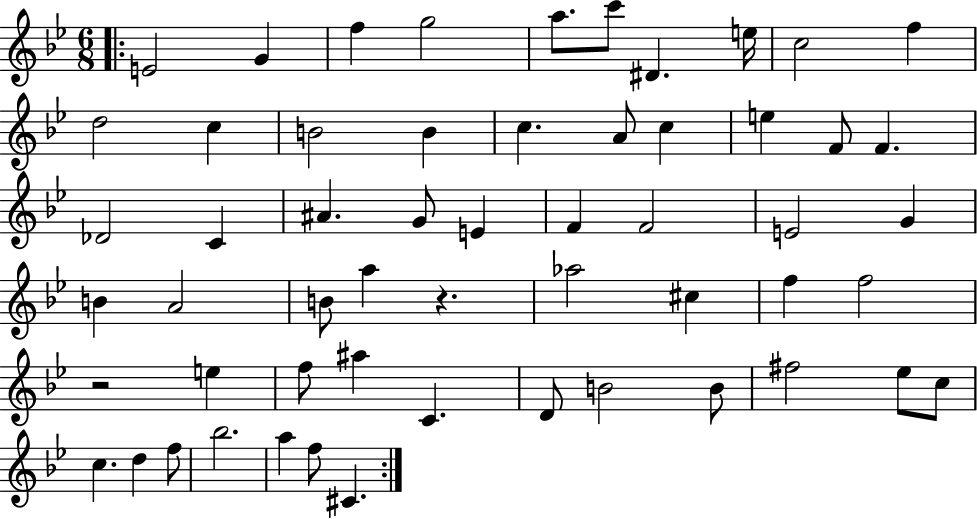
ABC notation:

X:1
T:
M:6/8
L:1/8
K:Bb
|: =E4 G2 | f2 g4 | a3/2 c' ^D3 =e/2 | c4 f2 |
d4 c2 | =B4 =B2 | c3 A c2 | =e2 F F3 |
_D4 C2 | ^A3 G =E2 | F2 F4 | =E4 G2 |
=B2 A4 | =B a2 z3 | _a4 ^c2 | f2 f4 |
z4 =e2 | f ^a2 C3 | D =B4 =B | ^f4 e c |
c3 d2 f | b6 | a2 f ^C3 :|